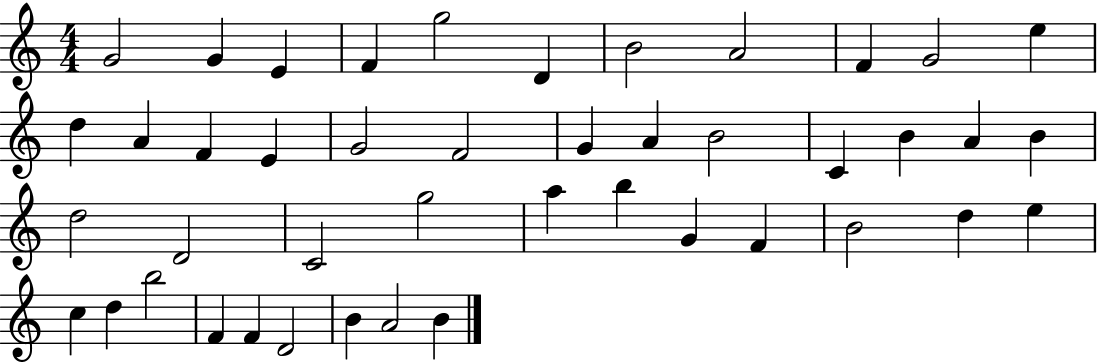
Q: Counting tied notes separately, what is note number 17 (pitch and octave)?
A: F4